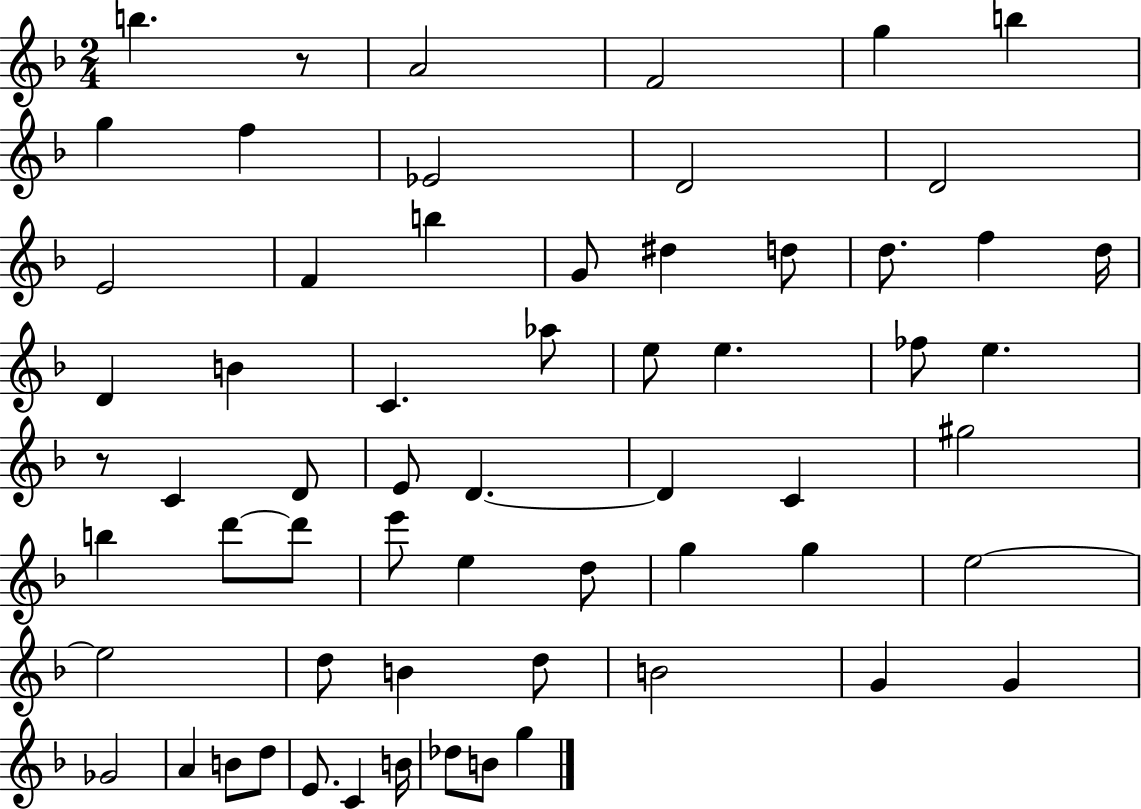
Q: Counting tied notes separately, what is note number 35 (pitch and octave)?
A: B5